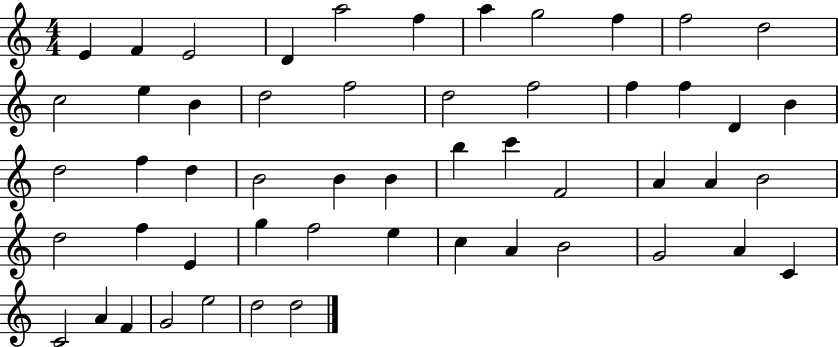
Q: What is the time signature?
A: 4/4